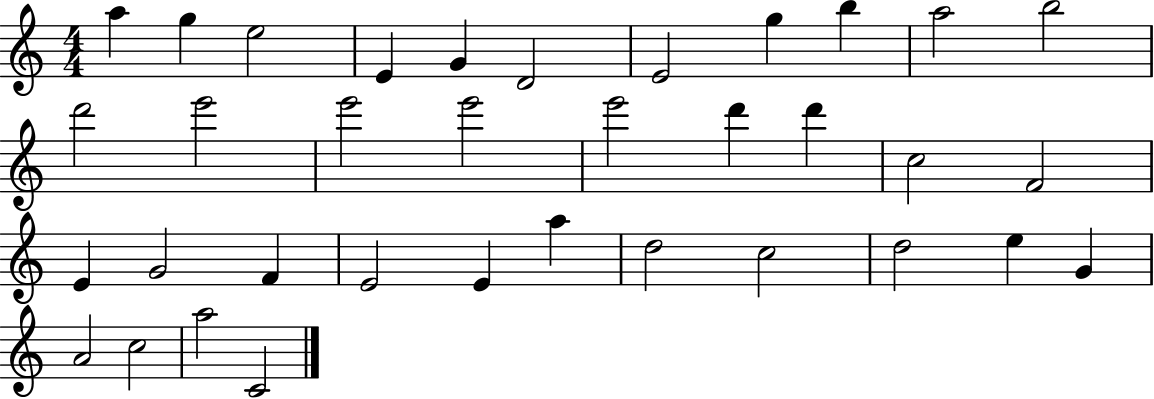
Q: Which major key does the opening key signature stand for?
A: C major